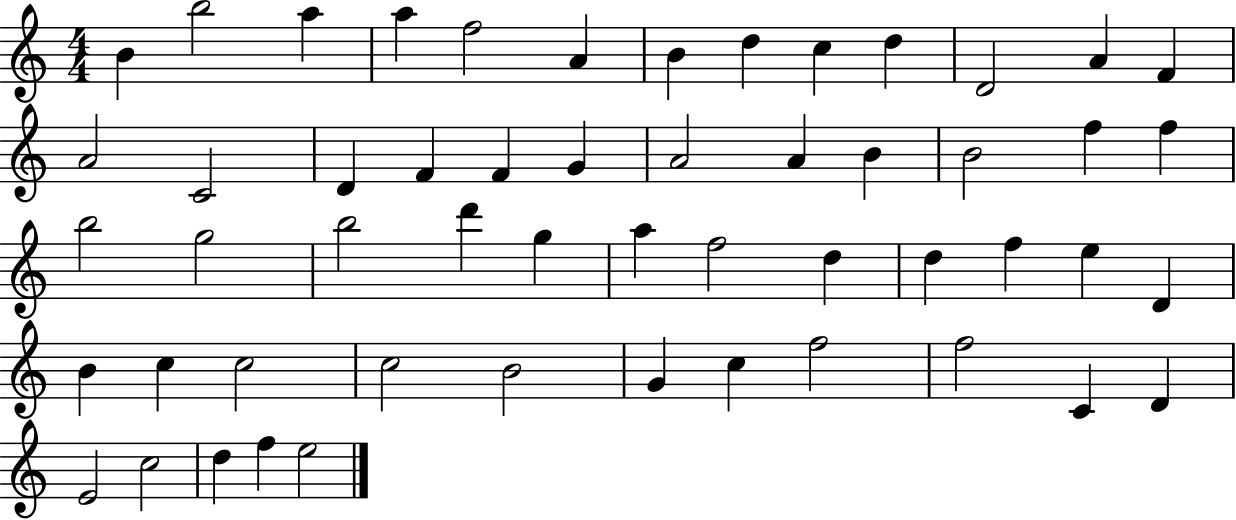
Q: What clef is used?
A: treble